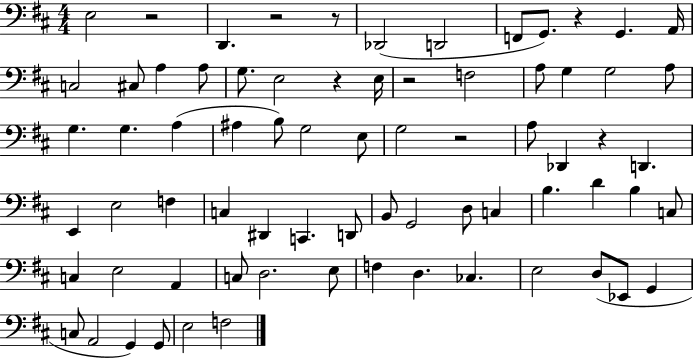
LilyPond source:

{
  \clef bass
  \numericTimeSignature
  \time 4/4
  \key d \major
  e2 r2 | d,4. r2 r8 | des,2( d,2 | f,8 g,8.) r4 g,4. a,16 | \break c2 cis8 a4 a8 | g8. e2 r4 e16 | r2 f2 | a8 g4 g2 a8 | \break g4. g4. a4( | ais4 b8) g2 e8 | g2 r2 | a8 des,4 r4 d,4. | \break e,4 e2 f4 | c4 dis,4 c,4. d,8 | b,8 g,2 d8 c4 | b4. d'4 b4 c8 | \break c4 e2 a,4 | c8 d2. e8 | f4 d4. ces4. | e2 d8( ees,8 g,4 | \break c8 a,2 g,4) g,8 | e2 f2 | \bar "|."
}